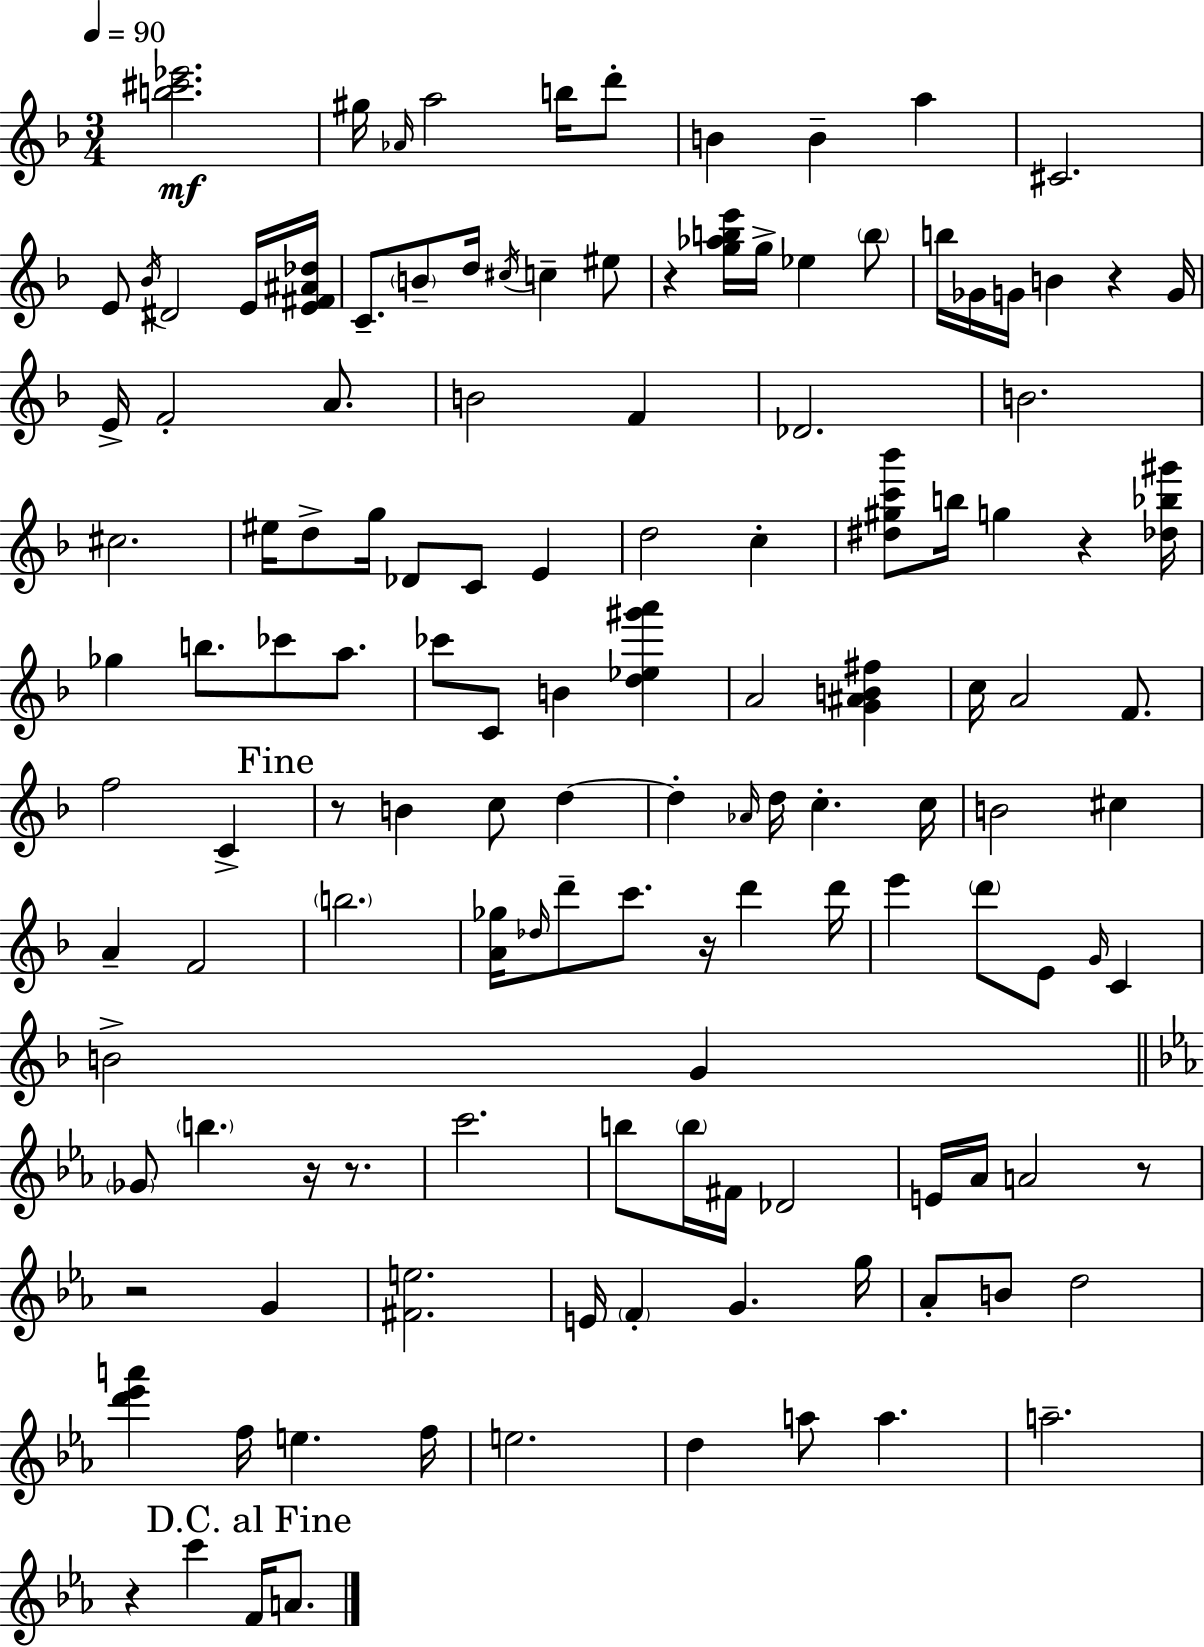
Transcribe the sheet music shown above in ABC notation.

X:1
T:
M:3/4
L:1/8
Q:1/4=90
K:F
!mf![=b^c'_e']6 | ^g/2 {_A/2} =a4 =b/2 .d' | =B2 !tenuto!=B2 a2 | ^C6 |
E {/B/2} ^D4 E/2 [E^F^A_d]/2 | !tenuto!C3/2 !tenuto!=B d/2 {/^c/2} !tenuto!=c2 ^e | z2 [g_a=be']/2 !accent!g/2 _e2 =b | =b/2 _G/2 =G/2 =B2 z2 =G/2 |
!accent!E/2 .F4 A3/2 | =B4 F2 | _D6 | =B6 |
^c6 | ^e/2 !accent!d g/2 _D C =E2 | d4 .c2 | [^d^gc'b'] =b/2 =g2 z2 [_d_b^g']/2 |
_g2 =b3/2 _c' a3/2 | _c' =C =B2 [d_e^g'a']2 | A4 [G^A=B^f]2 | c/2 A4 F3/2 |
f4 !accent!C2 "^Fine"| z =B2 c d2- | .d2 {_A/2} d/2 .c3 c/2 | =B4 ^c2 |
!tenuto!A2 F4 | =b6 | [A_g]/2 {_d/2} !tenuto!=d' c'3/2 z/2 =d'2 =d'/2 | e'2 d' E {G/2} C2 |
!accent!=B4 G2 ||
K:Cm
_G =b3 z/2 z3/2 | c'6 | =b =b/2 ^F/2 _D4 | =E/2 A/2 =A4 z |
z4 G2 | [^F=e]6 | =E/2 .F2 G3 g/2 | .A =B d4 |
[d'e'=a']2 f/2 =e3 f/2 | =e6 | d2 =a =a3 | !tenuto!=a6 |
z2 c'2 F/2 =A3/2 "^D.C. al Fine"|]